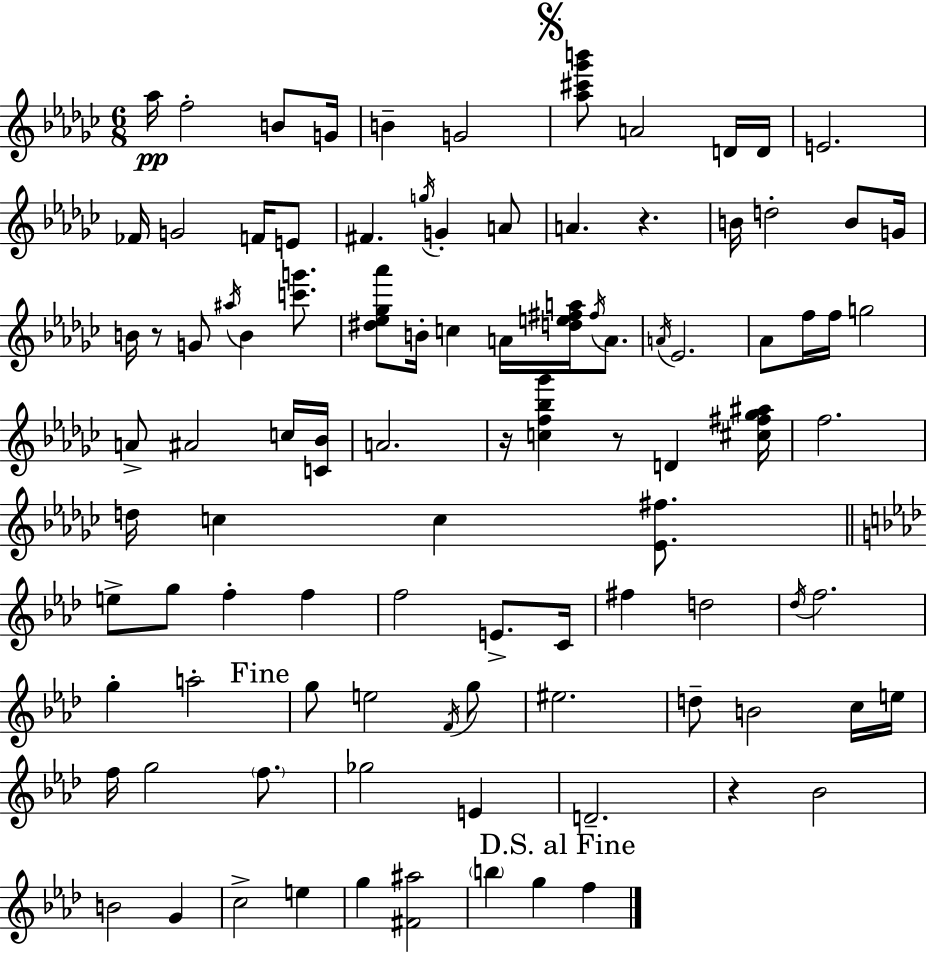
{
  \clef treble
  \numericTimeSignature
  \time 6/8
  \key ees \minor
  aes''16\pp f''2-. b'8 g'16 | b'4-- g'2 | \mark \markup { \musicglyph "scripts.segno" } <aes'' cis''' ges''' b'''>8 a'2 d'16 d'16 | e'2. | \break fes'16 g'2 f'16 e'8 | fis'4. \acciaccatura { g''16 } g'4-. a'8 | a'4. r4. | b'16 d''2-. b'8 g'16 | \break b'16 r8 g'8 \acciaccatura { ais''16 } b'4 <c''' g'''>8. | <dis'' ees'' ges'' aes'''>8 b'16-. c''4 a'16 <d'' e'' fis'' a''>16 \acciaccatura { fis''16 } a'8. | \acciaccatura { a'16 } ees'2. | aes'8 f''16 f''16 g''2 | \break a'8-> ais'2 c''16 <c' bes'>16 | a'2. | r16 <c'' f'' bes'' ges'''>4 r8 d'4 <cis'' fis'' ges'' ais''>16 | f''2. | \break d''16 c''4 c''4 <ees' fis''>8. | \bar "||" \break \key aes \major e''8-> g''8 f''4-. f''4 | f''2 e'8.-> c'16 | fis''4 d''2 | \acciaccatura { des''16 } f''2. | \break g''4-. a''2-. | \once \override Score.RehearsalMark.break-visibility = #begin-of-line-invisible \once \override Score.RehearsalMark.self-alignment-X = #RIGHT \mark "Fine" g''8 e''2 \acciaccatura { f'16 } g''8 | eis''2. | d''8-- b'2 c''16 e''16 | \break f''16 g''2 \parenthesize f''8. | ges''2 e'4 | d'2.-- | r4 bes'2 | \break b'2 g'4 | c''2-> e''4 | g''4 <fis' ais''>2 | \parenthesize b''4 g''4 f''4 | \break \once \override Score.RehearsalMark.break-visibility = #begin-of-line-invisible \once \override Score.RehearsalMark.self-alignment-X = #RIGHT \mark "D.S. al Fine" \bar "|."
}